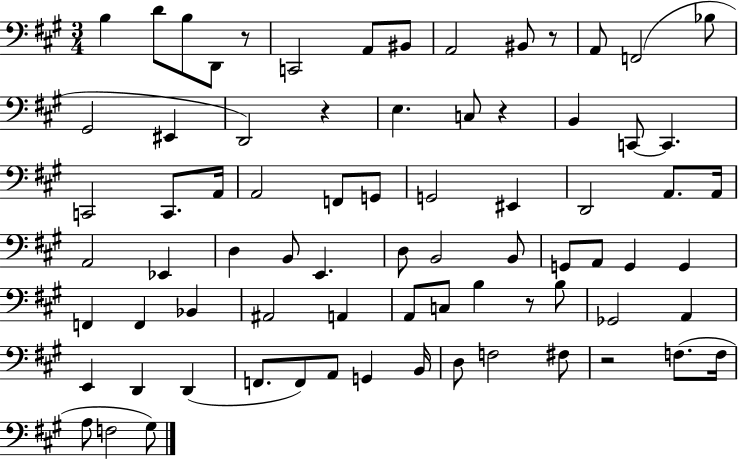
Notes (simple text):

B3/q D4/e B3/e D2/e R/e C2/h A2/e B#2/e A2/h B#2/e R/e A2/e F2/h Bb3/e G#2/h E#2/q D2/h R/q E3/q. C3/e R/q B2/q C2/e C2/q. C2/h C2/e. A2/s A2/h F2/e G2/e G2/h E#2/q D2/h A2/e. A2/s A2/h Eb2/q D3/q B2/e E2/q. D3/e B2/h B2/e G2/e A2/e G2/q G2/q F2/q F2/q Bb2/q A#2/h A2/q A2/e C3/e B3/q R/e B3/e Gb2/h A2/q E2/q D2/q D2/q F2/e. F2/e A2/e G2/q B2/s D3/e F3/h F#3/e R/h F3/e. F3/s A3/e F3/h G#3/e